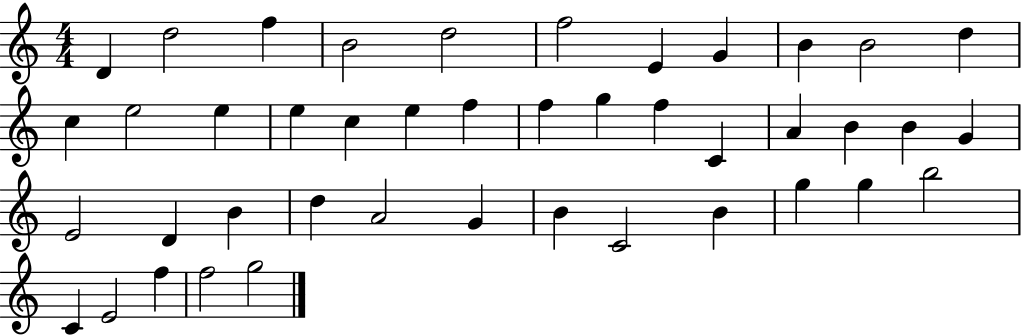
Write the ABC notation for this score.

X:1
T:
M:4/4
L:1/8
K:C
D2 d4 f2 | B4 d4 | f4 E2 G2 | B2 B4 d2 |
c2 e4 e2 | e2 c2 e2 f2 | f2 g2 f2 C2 | A2 B2 B2 G2 |
E4 D2 B2 | d2 A4 G2 | B2 C4 B2 | g2 g2 b4 |
C2 E4 f2 | f4 g4 |]